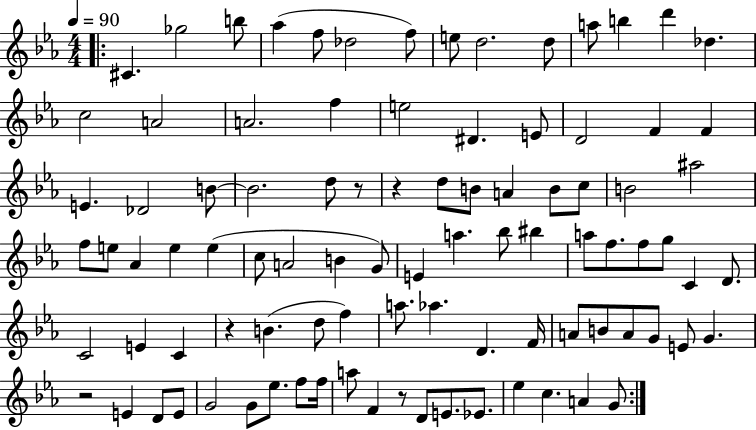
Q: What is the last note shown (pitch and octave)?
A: G4